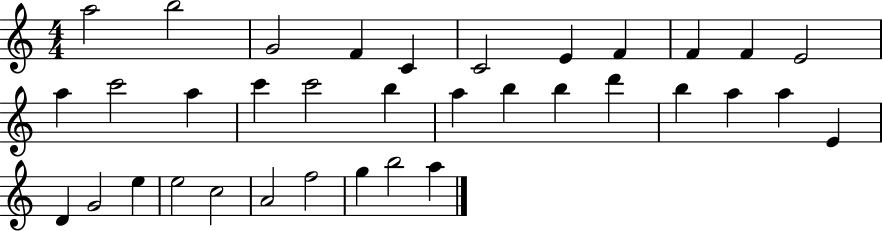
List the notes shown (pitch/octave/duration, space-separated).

A5/h B5/h G4/h F4/q C4/q C4/h E4/q F4/q F4/q F4/q E4/h A5/q C6/h A5/q C6/q C6/h B5/q A5/q B5/q B5/q D6/q B5/q A5/q A5/q E4/q D4/q G4/h E5/q E5/h C5/h A4/h F5/h G5/q B5/h A5/q